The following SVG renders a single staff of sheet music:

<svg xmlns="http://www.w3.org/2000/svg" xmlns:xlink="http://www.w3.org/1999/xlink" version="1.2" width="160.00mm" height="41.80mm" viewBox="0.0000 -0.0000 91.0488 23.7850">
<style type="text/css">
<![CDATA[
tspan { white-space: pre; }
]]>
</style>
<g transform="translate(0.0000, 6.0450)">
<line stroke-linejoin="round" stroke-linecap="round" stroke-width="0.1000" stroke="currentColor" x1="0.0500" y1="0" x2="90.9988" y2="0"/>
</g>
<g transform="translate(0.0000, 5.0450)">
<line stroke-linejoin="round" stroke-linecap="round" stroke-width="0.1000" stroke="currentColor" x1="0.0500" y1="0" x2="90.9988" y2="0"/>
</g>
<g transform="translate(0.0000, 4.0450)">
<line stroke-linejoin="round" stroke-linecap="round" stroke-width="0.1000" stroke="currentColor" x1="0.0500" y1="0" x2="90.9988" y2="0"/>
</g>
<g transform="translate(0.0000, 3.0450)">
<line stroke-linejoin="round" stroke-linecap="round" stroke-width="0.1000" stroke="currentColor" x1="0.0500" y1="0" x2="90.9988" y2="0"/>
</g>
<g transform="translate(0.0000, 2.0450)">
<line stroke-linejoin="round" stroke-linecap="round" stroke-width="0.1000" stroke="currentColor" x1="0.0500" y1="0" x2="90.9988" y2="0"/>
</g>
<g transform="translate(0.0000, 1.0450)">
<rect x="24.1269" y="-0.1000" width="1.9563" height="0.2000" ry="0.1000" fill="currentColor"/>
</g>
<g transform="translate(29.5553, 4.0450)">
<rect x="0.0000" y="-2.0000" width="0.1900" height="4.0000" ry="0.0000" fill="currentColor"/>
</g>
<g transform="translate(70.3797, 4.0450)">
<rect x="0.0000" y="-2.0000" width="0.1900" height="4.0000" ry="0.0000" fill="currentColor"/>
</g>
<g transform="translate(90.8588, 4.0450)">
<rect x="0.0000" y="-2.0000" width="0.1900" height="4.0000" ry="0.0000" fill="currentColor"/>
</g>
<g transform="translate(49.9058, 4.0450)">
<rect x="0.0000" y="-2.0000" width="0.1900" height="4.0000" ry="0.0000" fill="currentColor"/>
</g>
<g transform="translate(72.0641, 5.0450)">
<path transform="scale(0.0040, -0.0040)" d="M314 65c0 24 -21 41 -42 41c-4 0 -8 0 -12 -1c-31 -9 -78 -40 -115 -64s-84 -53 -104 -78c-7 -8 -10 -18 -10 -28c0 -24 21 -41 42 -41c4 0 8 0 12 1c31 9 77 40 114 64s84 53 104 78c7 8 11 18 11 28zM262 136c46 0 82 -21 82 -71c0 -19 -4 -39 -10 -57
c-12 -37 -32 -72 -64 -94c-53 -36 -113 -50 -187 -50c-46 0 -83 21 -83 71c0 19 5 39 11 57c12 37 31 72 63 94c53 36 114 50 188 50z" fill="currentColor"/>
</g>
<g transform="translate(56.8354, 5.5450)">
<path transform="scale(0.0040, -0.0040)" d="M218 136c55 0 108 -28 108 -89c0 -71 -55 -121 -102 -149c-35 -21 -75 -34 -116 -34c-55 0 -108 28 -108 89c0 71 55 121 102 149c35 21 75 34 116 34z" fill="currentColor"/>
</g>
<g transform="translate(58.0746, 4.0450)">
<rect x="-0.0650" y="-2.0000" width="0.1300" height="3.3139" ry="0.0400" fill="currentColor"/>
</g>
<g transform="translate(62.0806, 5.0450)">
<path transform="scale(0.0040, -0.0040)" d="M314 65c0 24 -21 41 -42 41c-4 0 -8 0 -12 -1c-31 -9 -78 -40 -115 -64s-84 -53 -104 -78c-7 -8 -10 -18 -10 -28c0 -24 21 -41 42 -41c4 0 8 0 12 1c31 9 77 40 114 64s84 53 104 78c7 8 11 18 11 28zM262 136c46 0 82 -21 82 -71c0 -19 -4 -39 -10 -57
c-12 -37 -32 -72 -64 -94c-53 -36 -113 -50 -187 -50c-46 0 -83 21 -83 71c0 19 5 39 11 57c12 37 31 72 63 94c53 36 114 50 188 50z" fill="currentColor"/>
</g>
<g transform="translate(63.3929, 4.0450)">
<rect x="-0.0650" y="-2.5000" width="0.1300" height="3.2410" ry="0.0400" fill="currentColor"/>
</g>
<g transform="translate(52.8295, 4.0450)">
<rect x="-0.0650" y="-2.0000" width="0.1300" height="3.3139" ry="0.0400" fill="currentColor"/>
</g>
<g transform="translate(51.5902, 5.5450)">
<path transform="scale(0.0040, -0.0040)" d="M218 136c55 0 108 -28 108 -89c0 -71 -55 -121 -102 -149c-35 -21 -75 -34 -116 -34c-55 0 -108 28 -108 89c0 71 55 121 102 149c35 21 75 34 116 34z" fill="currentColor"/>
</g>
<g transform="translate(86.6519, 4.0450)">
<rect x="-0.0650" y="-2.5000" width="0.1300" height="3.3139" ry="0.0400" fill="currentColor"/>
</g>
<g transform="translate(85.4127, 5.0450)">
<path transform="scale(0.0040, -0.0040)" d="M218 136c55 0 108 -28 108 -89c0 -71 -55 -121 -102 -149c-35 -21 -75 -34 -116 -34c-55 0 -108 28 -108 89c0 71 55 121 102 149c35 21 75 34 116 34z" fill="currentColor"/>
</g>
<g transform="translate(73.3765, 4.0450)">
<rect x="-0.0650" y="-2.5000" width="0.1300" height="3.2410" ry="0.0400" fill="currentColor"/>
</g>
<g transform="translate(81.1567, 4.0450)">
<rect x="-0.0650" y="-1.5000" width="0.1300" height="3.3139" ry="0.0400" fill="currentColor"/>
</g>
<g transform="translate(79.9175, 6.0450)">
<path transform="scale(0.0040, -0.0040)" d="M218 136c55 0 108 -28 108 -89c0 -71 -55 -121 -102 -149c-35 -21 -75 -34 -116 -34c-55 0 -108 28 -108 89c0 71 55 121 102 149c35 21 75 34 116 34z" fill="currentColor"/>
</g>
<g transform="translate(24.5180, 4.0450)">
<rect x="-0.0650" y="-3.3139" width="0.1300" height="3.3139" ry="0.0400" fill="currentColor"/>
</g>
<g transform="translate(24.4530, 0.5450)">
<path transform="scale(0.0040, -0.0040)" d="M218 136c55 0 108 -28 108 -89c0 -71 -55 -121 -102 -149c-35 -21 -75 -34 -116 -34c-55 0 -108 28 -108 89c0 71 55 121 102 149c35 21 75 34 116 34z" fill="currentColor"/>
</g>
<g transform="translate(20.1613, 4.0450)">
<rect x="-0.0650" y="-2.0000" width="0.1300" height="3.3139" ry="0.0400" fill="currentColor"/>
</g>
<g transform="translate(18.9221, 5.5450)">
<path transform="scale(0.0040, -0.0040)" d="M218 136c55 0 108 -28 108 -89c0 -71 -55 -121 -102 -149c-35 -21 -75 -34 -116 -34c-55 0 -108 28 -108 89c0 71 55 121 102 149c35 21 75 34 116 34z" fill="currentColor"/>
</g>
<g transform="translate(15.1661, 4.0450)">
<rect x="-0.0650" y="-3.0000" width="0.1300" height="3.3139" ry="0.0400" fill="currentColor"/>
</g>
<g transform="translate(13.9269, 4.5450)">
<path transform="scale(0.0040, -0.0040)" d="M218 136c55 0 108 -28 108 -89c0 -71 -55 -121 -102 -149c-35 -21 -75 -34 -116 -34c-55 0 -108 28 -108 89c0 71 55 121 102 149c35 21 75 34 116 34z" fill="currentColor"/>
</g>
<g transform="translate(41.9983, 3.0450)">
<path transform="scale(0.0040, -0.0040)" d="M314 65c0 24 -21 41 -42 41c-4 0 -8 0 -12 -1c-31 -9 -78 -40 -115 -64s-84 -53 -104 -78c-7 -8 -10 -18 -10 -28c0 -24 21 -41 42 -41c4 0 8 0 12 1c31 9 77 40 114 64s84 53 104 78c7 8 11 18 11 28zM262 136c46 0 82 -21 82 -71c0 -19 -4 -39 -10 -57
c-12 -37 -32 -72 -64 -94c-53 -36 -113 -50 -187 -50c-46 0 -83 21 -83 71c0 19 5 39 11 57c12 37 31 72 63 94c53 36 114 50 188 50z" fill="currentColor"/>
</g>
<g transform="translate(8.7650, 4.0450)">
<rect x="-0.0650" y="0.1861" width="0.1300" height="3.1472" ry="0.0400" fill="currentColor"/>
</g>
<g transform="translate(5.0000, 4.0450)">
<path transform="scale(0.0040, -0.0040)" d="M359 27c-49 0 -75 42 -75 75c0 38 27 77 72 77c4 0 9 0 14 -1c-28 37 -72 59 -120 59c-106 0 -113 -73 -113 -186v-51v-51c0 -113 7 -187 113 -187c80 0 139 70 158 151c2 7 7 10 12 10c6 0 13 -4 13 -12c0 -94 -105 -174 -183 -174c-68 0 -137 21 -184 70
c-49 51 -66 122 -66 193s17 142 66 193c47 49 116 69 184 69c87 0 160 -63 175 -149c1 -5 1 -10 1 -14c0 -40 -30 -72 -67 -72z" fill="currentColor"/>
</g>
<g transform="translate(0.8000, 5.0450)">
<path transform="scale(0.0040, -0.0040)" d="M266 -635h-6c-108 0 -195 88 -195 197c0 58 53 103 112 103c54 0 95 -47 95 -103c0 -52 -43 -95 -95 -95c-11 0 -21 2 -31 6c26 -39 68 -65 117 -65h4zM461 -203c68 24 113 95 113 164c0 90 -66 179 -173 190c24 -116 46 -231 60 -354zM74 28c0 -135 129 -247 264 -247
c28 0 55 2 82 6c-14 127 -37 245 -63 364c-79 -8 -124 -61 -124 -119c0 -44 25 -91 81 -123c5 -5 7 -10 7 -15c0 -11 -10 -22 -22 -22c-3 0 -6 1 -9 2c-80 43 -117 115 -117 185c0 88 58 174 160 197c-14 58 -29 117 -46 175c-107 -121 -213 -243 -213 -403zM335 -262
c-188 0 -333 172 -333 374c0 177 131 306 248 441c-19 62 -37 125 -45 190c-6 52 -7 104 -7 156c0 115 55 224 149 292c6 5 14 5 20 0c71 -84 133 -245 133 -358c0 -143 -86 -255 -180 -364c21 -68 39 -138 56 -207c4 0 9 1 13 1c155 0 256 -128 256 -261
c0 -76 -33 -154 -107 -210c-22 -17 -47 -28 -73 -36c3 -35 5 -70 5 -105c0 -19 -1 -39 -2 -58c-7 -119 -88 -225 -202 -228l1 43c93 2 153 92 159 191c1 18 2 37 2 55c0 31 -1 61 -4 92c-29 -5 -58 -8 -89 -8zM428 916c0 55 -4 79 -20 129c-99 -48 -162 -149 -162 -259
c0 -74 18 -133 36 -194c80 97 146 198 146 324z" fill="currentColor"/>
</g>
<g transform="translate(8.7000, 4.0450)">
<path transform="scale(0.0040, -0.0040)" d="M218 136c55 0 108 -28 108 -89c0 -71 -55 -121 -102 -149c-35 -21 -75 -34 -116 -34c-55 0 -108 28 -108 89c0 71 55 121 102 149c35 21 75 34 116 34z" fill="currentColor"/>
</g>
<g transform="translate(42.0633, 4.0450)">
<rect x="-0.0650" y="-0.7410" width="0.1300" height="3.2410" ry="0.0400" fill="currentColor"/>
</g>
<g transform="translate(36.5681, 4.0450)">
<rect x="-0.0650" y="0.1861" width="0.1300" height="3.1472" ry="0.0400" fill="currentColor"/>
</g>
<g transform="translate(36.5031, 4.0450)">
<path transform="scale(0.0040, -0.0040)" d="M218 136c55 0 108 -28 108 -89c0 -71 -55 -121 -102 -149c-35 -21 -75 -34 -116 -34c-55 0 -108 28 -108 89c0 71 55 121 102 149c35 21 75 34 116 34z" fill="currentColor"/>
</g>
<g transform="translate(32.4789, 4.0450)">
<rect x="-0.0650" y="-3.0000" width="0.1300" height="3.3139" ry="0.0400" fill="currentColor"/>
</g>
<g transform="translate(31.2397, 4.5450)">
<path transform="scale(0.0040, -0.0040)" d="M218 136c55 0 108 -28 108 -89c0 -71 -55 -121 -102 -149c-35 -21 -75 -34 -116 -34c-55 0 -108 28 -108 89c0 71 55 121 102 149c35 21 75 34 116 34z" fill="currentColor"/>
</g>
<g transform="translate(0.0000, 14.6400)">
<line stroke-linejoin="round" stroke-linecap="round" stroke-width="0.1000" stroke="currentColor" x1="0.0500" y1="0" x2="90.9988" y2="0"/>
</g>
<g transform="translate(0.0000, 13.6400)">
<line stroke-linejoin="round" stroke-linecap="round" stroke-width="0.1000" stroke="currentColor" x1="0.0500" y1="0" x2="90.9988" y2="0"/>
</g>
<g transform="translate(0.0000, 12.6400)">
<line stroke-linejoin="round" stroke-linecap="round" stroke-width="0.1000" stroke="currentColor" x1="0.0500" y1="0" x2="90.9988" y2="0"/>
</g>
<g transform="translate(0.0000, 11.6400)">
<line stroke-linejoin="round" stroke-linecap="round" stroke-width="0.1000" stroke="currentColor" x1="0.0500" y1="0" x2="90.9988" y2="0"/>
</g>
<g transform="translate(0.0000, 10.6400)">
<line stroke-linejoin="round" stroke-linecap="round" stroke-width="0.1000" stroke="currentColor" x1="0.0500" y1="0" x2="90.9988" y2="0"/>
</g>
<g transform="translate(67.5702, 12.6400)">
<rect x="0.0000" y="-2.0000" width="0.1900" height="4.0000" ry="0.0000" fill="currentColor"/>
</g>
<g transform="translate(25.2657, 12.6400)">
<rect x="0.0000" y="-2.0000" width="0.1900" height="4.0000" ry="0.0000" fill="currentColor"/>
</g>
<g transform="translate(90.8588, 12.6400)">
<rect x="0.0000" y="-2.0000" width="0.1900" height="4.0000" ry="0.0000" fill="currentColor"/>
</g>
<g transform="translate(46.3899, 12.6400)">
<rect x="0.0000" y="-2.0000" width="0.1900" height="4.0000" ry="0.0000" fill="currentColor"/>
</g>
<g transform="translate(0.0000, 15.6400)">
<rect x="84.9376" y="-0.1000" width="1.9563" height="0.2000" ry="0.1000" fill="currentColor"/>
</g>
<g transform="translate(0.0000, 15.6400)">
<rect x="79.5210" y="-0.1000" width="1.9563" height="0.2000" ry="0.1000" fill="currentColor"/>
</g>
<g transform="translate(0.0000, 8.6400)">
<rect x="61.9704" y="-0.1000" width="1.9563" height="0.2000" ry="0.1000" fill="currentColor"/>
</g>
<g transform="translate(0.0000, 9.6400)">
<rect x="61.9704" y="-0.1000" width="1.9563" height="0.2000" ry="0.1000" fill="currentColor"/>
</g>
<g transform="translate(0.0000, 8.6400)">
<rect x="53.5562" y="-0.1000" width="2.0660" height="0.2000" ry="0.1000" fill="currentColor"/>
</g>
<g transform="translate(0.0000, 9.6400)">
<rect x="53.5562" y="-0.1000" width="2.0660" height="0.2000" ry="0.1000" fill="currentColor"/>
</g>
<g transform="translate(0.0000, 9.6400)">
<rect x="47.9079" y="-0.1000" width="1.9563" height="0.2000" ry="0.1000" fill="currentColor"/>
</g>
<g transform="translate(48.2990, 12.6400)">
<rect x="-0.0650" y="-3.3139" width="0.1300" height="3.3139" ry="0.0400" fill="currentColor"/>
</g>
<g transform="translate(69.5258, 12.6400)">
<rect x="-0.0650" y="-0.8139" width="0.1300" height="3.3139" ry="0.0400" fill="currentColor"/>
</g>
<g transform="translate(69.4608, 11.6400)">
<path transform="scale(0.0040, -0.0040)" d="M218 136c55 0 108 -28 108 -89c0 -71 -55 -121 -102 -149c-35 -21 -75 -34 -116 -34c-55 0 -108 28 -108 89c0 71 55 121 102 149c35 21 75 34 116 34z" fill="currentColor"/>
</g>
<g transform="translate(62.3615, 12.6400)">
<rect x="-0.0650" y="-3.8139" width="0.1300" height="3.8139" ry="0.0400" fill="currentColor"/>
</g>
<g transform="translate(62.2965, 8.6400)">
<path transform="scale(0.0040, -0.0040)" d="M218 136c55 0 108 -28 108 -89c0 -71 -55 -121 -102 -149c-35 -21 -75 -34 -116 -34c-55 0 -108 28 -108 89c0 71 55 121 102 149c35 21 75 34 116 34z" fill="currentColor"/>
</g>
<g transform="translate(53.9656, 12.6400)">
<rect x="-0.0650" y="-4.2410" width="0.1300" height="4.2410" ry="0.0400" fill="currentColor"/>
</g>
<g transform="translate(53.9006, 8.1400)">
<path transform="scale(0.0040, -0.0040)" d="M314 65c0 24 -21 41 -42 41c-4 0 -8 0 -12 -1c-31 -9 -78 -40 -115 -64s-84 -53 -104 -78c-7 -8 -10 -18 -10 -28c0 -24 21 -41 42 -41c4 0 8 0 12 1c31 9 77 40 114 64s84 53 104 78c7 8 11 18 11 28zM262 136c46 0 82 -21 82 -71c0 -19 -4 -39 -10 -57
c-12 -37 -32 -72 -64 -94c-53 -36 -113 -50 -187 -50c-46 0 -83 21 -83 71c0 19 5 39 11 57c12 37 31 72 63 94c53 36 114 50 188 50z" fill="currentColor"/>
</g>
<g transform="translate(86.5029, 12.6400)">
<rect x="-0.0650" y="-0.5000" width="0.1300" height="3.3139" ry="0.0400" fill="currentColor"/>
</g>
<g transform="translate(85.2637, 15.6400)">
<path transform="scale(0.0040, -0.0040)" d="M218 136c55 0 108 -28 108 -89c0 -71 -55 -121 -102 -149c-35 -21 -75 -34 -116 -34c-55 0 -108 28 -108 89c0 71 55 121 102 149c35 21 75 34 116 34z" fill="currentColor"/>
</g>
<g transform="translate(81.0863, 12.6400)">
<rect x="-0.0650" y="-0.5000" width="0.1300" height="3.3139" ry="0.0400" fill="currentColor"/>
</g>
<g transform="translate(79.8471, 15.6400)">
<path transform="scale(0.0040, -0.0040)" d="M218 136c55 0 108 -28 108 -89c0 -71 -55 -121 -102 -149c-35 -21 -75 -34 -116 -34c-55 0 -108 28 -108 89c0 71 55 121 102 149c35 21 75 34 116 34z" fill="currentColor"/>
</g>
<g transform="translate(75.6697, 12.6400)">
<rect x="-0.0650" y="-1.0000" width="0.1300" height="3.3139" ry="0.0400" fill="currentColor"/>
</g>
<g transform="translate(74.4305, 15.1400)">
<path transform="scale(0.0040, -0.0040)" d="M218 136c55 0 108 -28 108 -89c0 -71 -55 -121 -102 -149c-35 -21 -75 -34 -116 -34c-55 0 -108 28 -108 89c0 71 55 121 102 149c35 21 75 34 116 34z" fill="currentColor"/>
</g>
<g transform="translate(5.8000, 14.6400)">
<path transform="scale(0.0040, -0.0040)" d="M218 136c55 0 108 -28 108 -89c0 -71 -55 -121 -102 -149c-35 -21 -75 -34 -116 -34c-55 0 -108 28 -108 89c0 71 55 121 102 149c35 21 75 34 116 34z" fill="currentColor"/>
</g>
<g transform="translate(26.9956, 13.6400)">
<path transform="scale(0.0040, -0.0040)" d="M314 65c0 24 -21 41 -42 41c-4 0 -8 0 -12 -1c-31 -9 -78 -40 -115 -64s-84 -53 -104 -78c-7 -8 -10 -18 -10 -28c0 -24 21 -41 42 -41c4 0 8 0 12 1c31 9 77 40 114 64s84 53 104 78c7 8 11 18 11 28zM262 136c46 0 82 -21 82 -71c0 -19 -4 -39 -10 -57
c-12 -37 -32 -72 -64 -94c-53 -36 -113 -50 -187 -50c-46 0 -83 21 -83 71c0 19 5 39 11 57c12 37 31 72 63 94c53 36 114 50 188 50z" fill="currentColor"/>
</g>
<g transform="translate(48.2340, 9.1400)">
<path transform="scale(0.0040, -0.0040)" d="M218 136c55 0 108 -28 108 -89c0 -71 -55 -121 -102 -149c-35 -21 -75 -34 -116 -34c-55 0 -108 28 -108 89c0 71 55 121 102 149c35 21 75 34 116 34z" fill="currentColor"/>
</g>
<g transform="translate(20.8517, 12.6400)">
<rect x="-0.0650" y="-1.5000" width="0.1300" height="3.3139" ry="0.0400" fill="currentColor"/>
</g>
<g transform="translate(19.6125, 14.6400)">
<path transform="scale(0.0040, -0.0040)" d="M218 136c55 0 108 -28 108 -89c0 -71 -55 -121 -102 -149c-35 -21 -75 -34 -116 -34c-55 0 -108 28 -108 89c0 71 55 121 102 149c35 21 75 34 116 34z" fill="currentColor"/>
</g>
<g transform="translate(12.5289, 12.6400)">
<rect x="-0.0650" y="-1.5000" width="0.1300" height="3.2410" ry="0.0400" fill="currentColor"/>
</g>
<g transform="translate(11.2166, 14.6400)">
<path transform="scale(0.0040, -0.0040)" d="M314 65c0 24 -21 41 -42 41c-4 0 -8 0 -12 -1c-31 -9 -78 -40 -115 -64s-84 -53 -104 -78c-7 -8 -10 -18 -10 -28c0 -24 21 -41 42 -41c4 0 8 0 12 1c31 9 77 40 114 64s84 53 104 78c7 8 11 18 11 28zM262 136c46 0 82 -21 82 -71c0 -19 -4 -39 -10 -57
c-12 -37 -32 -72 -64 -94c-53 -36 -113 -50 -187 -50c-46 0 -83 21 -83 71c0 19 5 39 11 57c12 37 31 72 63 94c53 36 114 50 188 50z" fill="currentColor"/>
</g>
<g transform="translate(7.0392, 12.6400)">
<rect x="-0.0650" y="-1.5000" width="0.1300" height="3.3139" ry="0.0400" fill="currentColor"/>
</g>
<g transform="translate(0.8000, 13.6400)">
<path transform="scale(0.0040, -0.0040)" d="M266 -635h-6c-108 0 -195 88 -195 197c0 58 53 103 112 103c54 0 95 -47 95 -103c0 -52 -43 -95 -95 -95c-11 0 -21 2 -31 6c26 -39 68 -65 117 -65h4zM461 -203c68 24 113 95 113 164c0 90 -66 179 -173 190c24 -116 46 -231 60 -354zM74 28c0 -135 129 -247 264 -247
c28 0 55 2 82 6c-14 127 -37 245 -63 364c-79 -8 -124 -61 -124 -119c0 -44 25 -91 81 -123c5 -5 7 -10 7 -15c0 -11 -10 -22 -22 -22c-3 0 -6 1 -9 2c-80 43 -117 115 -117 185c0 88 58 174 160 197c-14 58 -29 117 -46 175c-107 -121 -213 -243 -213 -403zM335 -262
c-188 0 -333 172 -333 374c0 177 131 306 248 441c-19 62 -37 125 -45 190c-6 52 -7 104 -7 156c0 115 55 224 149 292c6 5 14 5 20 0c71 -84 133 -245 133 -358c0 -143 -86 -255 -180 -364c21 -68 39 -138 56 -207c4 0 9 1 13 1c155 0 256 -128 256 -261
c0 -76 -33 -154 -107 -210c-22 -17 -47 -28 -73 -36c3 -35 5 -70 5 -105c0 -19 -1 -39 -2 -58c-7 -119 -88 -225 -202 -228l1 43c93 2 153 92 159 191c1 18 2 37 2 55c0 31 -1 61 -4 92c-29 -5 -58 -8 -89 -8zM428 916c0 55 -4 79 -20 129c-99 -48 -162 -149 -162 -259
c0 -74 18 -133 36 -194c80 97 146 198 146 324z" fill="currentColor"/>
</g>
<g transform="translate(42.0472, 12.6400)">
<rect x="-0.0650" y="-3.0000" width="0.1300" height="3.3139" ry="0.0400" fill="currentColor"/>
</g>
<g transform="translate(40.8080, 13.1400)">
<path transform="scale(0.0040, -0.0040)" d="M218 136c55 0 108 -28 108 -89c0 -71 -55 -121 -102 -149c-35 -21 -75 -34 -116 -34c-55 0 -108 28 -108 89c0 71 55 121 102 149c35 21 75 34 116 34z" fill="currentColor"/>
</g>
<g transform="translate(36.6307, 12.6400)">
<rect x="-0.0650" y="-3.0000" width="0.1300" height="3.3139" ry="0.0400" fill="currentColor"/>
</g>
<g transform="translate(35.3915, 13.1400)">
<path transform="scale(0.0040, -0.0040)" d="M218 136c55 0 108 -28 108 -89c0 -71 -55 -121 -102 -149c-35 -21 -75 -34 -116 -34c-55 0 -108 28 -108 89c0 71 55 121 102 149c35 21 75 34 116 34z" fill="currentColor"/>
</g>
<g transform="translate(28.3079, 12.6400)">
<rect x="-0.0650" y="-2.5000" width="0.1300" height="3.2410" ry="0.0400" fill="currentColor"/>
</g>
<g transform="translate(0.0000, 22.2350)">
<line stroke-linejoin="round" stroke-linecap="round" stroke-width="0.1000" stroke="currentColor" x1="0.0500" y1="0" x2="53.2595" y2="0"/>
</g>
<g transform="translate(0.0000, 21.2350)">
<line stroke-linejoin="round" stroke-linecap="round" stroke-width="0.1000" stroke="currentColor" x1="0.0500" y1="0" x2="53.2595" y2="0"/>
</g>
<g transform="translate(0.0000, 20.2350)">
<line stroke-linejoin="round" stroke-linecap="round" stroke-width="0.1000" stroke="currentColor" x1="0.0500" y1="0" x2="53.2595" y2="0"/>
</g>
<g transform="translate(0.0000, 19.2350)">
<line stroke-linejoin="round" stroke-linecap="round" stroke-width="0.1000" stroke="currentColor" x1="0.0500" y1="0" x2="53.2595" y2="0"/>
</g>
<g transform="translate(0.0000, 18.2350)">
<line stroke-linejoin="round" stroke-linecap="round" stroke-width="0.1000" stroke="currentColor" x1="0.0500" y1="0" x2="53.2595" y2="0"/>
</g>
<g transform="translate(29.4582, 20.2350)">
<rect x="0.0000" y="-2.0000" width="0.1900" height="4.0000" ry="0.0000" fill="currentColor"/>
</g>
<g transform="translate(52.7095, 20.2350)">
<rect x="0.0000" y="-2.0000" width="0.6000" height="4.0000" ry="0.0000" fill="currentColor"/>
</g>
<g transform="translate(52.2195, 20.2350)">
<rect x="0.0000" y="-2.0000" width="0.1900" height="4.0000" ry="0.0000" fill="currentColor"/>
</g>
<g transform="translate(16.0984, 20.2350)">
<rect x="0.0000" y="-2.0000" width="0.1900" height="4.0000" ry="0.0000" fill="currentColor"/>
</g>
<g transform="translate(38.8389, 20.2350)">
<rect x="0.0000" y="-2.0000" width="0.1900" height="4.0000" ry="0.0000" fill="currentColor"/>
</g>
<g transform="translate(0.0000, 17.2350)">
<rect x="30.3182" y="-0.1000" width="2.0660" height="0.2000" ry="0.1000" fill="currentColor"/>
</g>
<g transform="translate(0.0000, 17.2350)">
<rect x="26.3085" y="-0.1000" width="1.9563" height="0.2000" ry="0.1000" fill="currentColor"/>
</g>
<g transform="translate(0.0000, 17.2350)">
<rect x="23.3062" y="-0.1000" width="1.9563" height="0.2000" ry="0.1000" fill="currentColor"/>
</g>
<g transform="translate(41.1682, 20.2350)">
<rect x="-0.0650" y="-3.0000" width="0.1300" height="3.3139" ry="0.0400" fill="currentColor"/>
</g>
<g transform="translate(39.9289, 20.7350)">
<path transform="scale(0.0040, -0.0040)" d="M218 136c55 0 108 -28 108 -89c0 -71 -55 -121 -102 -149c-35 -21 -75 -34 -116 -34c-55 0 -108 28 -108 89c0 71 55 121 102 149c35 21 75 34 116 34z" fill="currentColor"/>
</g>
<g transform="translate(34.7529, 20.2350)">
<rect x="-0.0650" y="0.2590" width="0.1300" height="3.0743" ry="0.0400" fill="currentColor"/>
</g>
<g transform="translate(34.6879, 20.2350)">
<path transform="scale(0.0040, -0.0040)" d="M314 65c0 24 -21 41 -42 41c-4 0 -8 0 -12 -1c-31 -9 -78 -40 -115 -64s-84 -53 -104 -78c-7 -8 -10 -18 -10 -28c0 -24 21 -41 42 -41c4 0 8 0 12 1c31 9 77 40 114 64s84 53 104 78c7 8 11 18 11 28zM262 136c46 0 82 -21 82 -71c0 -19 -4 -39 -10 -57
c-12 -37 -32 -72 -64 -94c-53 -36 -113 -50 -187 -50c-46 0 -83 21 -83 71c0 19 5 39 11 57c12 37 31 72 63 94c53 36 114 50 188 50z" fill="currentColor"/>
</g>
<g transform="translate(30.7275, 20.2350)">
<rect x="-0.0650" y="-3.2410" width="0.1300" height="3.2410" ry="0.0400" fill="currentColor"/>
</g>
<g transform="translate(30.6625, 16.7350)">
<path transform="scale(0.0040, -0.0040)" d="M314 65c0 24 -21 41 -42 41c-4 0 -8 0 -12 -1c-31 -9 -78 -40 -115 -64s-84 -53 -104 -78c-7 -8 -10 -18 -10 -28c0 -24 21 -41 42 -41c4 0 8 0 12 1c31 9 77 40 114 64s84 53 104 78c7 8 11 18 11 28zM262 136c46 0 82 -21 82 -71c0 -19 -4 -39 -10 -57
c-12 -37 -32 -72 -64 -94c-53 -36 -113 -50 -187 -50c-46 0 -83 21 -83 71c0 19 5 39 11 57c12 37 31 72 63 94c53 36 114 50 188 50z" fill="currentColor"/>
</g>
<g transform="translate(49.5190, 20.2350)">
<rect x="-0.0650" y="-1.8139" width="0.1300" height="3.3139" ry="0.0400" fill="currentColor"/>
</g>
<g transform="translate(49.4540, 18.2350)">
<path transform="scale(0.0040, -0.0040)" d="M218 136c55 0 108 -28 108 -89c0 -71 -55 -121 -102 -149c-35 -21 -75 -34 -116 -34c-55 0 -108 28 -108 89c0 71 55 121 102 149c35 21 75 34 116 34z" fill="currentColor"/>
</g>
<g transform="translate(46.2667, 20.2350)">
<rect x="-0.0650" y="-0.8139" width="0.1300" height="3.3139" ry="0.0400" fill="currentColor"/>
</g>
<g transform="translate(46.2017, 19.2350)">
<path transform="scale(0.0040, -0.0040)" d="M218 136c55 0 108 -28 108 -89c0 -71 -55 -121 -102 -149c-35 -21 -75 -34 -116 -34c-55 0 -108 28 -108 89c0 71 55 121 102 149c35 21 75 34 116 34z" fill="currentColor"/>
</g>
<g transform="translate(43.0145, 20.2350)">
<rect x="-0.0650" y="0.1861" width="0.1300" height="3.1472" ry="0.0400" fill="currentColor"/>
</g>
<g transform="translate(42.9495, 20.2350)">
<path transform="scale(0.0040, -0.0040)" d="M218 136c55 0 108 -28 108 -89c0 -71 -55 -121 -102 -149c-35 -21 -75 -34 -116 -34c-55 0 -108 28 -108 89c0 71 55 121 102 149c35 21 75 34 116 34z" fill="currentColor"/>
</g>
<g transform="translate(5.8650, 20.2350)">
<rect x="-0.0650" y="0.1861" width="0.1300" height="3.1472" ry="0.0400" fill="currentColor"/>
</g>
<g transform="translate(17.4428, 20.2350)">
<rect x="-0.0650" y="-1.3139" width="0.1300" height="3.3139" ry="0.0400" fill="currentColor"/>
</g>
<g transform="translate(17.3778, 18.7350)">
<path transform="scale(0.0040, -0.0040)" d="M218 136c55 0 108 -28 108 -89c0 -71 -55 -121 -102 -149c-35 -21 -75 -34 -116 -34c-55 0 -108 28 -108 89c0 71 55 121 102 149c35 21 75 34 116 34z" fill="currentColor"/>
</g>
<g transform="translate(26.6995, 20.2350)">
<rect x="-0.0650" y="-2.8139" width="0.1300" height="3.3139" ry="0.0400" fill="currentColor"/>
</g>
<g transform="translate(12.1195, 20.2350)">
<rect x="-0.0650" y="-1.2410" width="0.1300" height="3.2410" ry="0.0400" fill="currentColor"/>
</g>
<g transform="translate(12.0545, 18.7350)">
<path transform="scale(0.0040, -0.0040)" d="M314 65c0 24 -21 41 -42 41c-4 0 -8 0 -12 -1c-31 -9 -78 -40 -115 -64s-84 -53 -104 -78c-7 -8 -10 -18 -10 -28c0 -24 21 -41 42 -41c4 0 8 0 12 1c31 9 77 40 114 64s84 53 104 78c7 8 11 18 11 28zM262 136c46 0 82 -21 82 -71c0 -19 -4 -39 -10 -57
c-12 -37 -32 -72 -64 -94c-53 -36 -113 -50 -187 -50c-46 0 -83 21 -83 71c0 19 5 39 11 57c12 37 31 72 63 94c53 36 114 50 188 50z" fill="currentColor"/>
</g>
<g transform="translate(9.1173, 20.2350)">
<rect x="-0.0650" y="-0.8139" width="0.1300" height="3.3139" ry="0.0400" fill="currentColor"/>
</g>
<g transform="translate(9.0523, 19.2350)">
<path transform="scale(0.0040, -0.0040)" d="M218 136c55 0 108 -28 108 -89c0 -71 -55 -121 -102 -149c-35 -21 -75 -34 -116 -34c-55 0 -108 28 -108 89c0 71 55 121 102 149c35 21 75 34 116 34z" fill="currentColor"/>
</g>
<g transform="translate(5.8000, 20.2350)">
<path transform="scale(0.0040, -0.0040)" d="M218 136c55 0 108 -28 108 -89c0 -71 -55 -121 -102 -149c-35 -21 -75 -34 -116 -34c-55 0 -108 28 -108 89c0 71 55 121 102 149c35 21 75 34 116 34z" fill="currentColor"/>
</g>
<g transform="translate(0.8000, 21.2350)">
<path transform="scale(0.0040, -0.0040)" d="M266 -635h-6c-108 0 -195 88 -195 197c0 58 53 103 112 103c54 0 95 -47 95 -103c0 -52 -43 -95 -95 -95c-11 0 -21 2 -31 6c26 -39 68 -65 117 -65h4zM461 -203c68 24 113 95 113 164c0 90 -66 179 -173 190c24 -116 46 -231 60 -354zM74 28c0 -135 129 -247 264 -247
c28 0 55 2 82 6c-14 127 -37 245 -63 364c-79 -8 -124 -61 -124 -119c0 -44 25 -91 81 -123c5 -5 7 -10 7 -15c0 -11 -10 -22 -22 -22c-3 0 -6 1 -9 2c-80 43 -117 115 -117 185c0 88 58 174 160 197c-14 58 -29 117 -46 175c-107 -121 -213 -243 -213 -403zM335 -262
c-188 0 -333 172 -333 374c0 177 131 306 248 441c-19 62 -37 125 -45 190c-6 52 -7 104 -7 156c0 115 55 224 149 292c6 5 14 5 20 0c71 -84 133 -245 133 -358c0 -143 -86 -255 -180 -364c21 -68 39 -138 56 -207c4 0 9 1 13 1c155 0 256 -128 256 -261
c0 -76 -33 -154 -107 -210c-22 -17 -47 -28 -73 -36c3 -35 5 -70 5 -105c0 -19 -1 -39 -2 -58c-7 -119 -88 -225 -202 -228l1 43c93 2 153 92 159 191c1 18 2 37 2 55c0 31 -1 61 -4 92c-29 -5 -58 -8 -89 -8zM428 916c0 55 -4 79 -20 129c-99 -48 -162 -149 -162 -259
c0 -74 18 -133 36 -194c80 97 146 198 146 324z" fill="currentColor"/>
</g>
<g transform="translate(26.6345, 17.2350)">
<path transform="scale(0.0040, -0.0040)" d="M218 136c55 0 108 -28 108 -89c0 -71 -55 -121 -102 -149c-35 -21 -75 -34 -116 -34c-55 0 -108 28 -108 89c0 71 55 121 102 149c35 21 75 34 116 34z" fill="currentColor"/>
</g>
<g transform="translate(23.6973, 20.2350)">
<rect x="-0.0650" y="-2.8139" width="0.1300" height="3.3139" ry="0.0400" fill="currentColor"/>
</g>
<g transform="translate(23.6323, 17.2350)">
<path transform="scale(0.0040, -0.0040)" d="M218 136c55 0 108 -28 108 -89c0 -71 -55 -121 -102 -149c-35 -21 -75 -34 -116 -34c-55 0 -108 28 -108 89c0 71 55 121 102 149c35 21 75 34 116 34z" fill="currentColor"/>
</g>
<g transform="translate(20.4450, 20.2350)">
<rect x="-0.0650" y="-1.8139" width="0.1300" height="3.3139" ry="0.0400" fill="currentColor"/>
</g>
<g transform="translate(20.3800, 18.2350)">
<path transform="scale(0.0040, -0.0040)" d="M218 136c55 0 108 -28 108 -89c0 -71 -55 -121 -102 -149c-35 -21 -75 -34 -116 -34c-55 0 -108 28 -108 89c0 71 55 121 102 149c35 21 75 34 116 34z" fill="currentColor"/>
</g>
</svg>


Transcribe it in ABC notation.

X:1
T:
M:C
L:1/8
K:C
B2 A2 F2 b2 | A2 B2 d4 | F2 F2 G4 | G4 E2 G2 |
E2 E4 E2 | G4 A2 A2 | b2 d'4 c'2 | d2 D2 C2 C2 |
B2 d2 e4 | e2 f2 a2 a2 | b4 B4 | A2 B2 d2 f2 |]